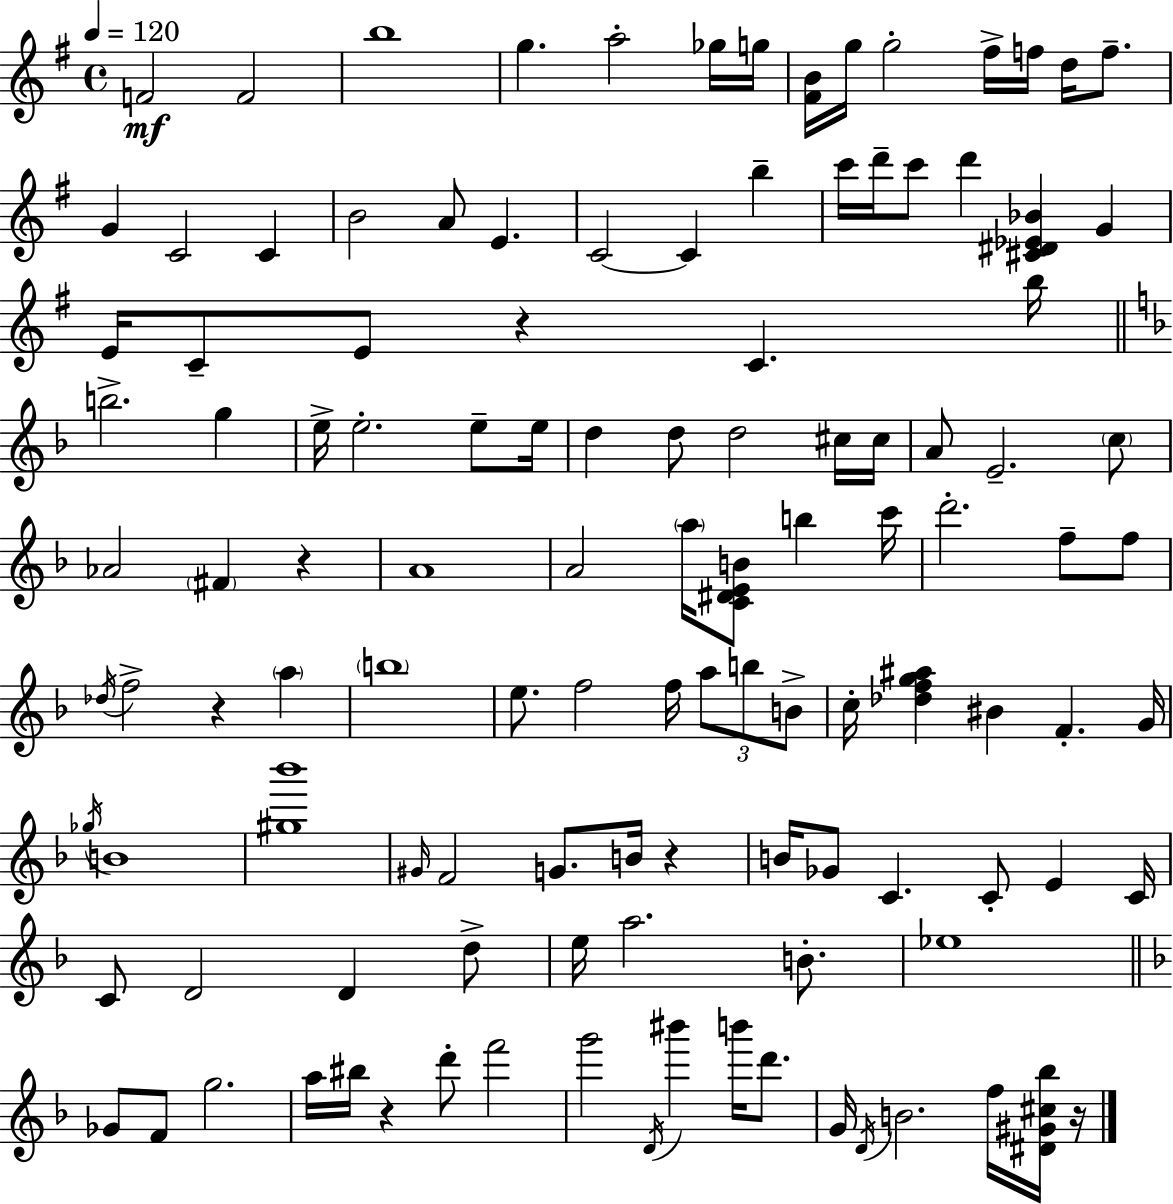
F4/h F4/h B5/w G5/q. A5/h Gb5/s G5/s [F#4,B4]/s G5/s G5/h F#5/s F5/s D5/s F5/e. G4/q C4/h C4/q B4/h A4/e E4/q. C4/h C4/q B5/q C6/s D6/s C6/e D6/q [C#4,D#4,Eb4,Bb4]/q G4/q E4/s C4/e E4/e R/q C4/q. B5/s B5/h. G5/q E5/s E5/h. E5/e E5/s D5/q D5/e D5/h C#5/s C#5/s A4/e E4/h. C5/e Ab4/h F#4/q R/q A4/w A4/h A5/s [C4,D#4,E4,B4]/e B5/q C6/s D6/h. F5/e F5/e {Db5/s} F5/h R/q A5/q B5/w E5/e. F5/h F5/s 3(A5/e B5/e B4/e) C5/s [Db5,F5,G5,A#5]/q B#4/q F4/q. G4/s {Gb5/s} B4/w [G#5,Bb6]/w {G#4/s} F4/h G4/e. B4/s R/q B4/s Gb4/e C4/q. C4/e E4/q C4/s C4/e D4/h D4/q D5/e E5/s A5/h. B4/e. Eb5/w Gb4/e F4/e G5/h. A5/s B#5/s R/q D6/e F6/h G6/h {D4/s} B#6/q B6/s D6/e. G4/s {D4/s} B4/h. F5/s [D#4,G#4,C#5,Bb5]/s R/s